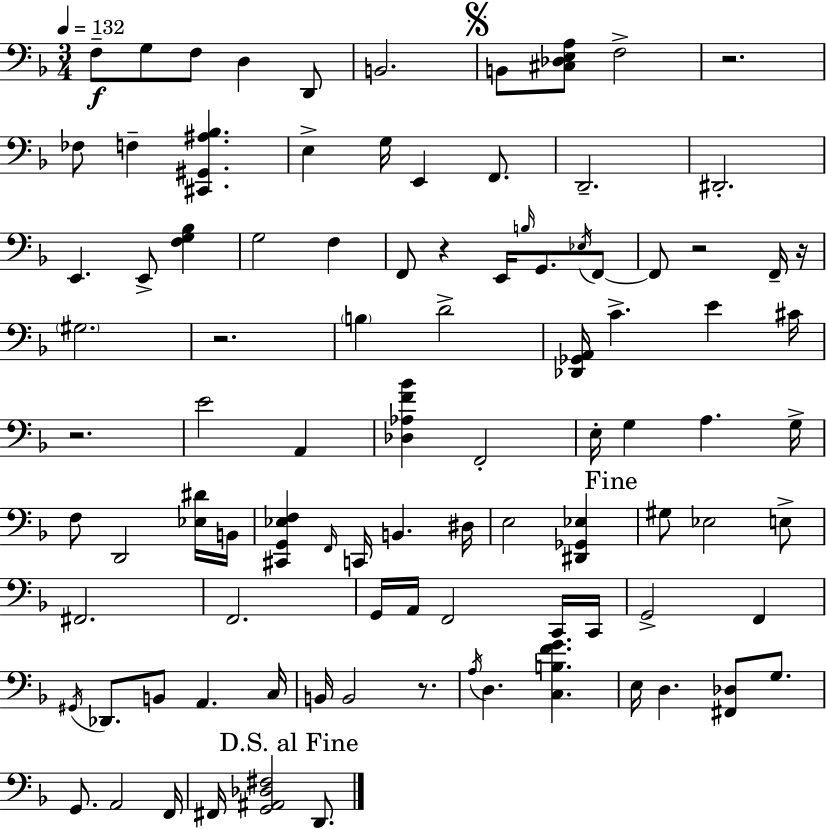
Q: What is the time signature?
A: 3/4